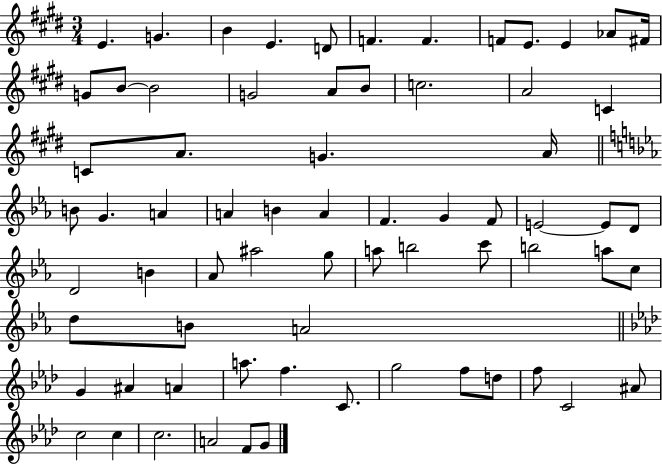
E4/q. G4/q. B4/q E4/q. D4/e F4/q. F4/q. F4/e E4/e. E4/q Ab4/e F#4/s G4/e B4/e B4/h G4/h A4/e B4/e C5/h. A4/h C4/q C4/e A4/e. G4/q. A4/s B4/e G4/q. A4/q A4/q B4/q A4/q F4/q. G4/q F4/e E4/h E4/e D4/e D4/h B4/q Ab4/e A#5/h G5/e A5/e B5/h C6/e B5/h A5/e C5/e D5/e B4/e A4/h G4/q A#4/q A4/q A5/e. F5/q. C4/e. G5/h F5/e D5/e F5/e C4/h A#4/e C5/h C5/q C5/h. A4/h F4/e G4/e